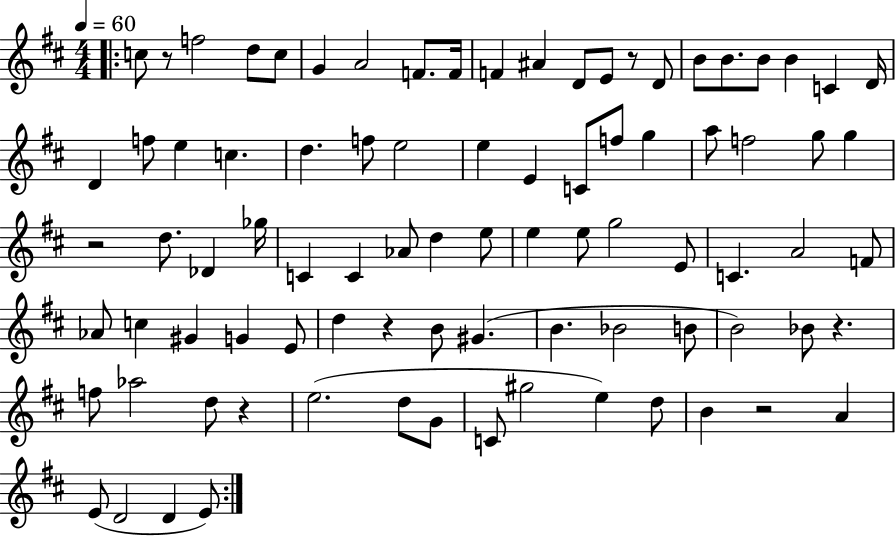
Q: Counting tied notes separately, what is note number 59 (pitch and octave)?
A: B4